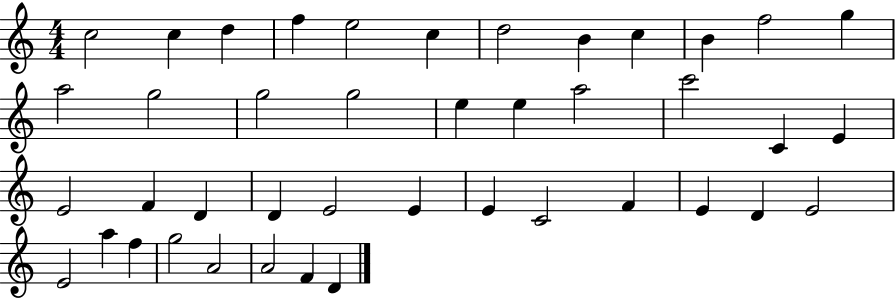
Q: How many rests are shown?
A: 0